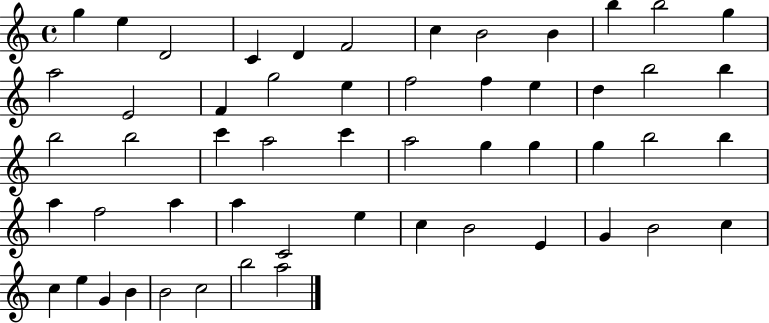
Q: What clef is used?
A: treble